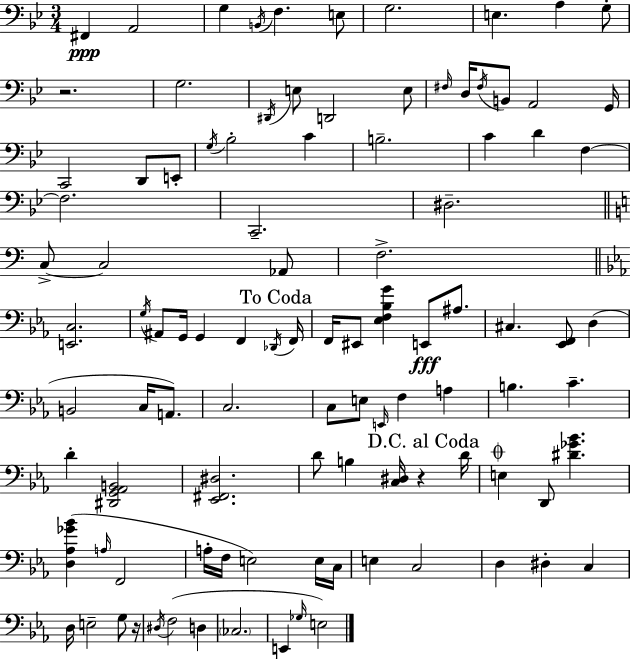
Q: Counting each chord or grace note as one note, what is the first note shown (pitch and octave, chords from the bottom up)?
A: F#2